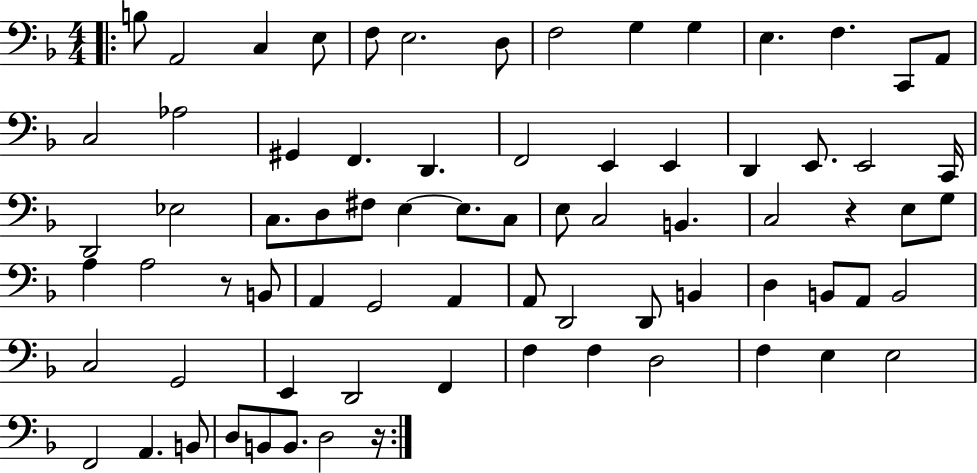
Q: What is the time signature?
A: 4/4